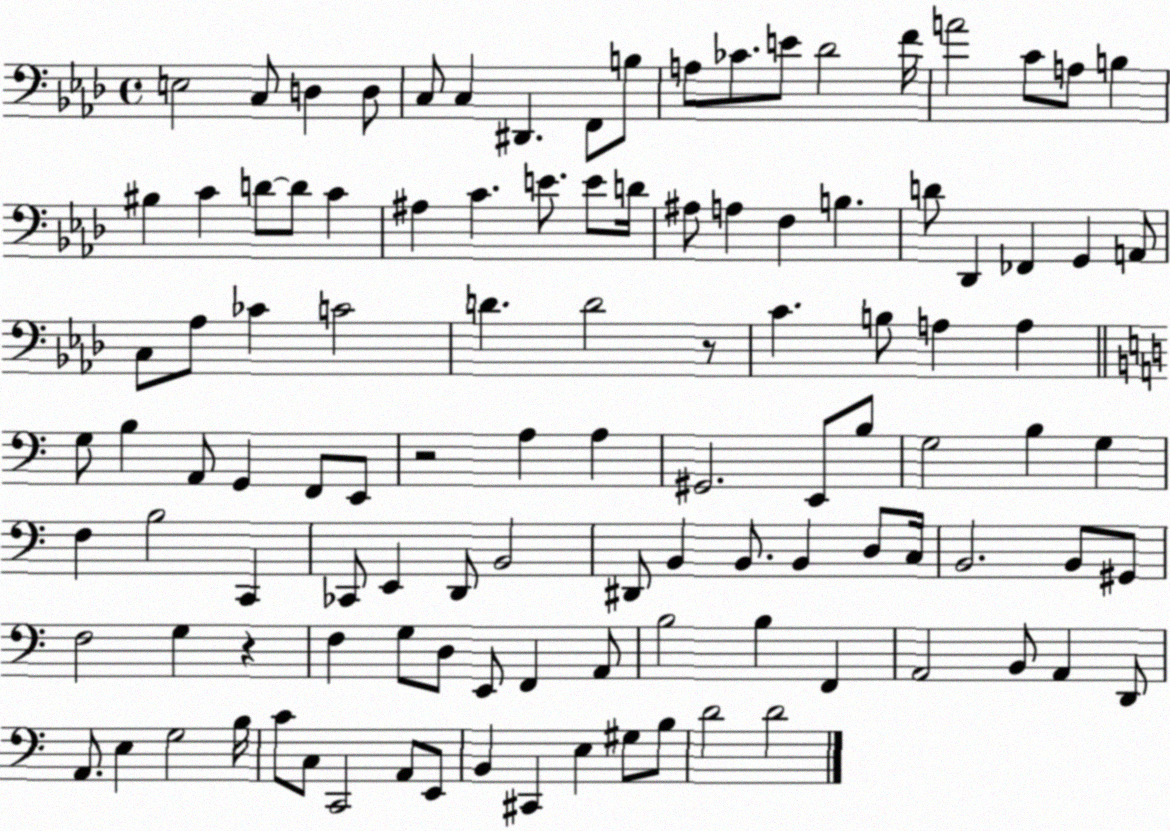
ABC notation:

X:1
T:
M:C
L:1/8
K:Ab clef=bass
=E,4 C, =D,2 =D, | C, C,2 ^D,,3 F,, =B, | =A, _C3/2 =E D4 F/2 | =A4 C =A, =B,2 |
^B,2 C2 =D- =D C2 | ^A,2 C3 =E3/2 =E =D/2 | ^A, =A,2 F,2 =B,3 | =D _D,,2 _F,,2 G,,2 =A,, |
C, A, _C2 =C4 | =D3 =D4 z | C3 =B, =A,2 =A,2 ||
K:Am clef=bass
G, B,2 A,, G,,2 F,, E,, | z4 A,2 A,2 | ^G,,6 E,, B, | G,4 B,2 G,2 |
F,2 B,4 C,,2 | _C,, E,,2 D,, B,,4 | ^D,, B,,2 B,,3/2 B,,2 =D, C,/2 | B,,6 B,, ^G,, |
F,4 G,2 z2 | F,2 G, D, E,, F,,2 A,, | B,4 B,2 F,,2 | A,,4 B,, A,,2 D,, |
A,,3/2 E,2 G,4 B,/2 | C C, C,,4 A,, E,, | B,,2 ^C,,2 E,2 ^G, B, | D4 D4 |]